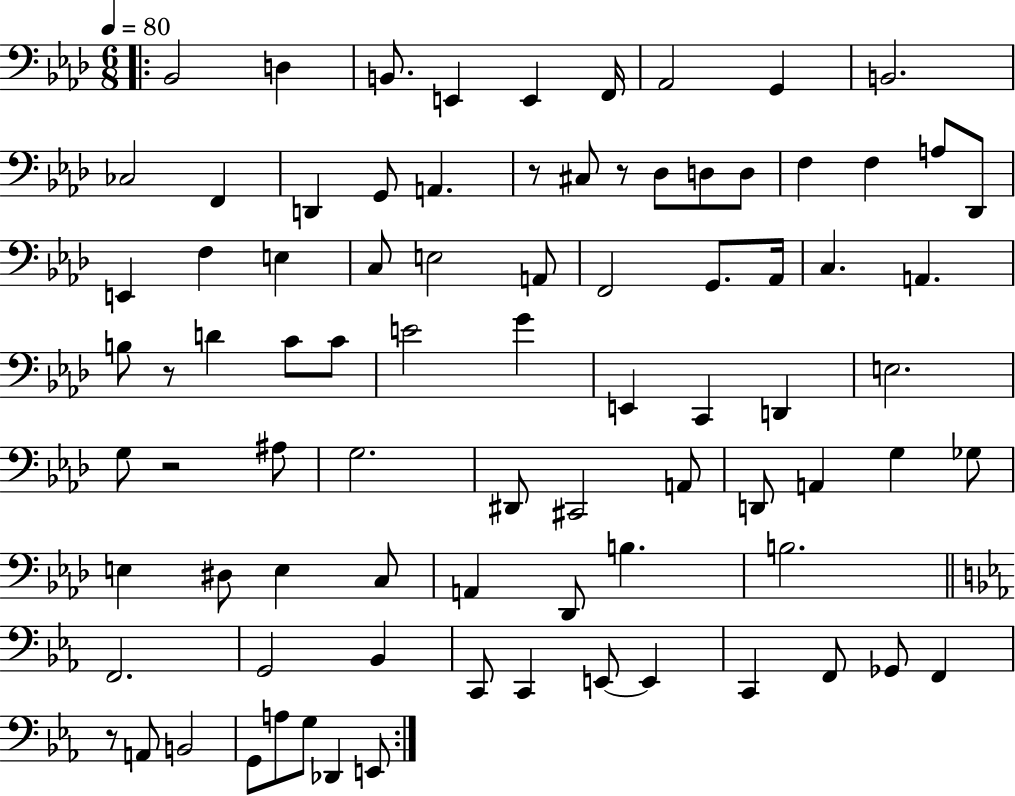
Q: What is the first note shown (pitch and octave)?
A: Bb2